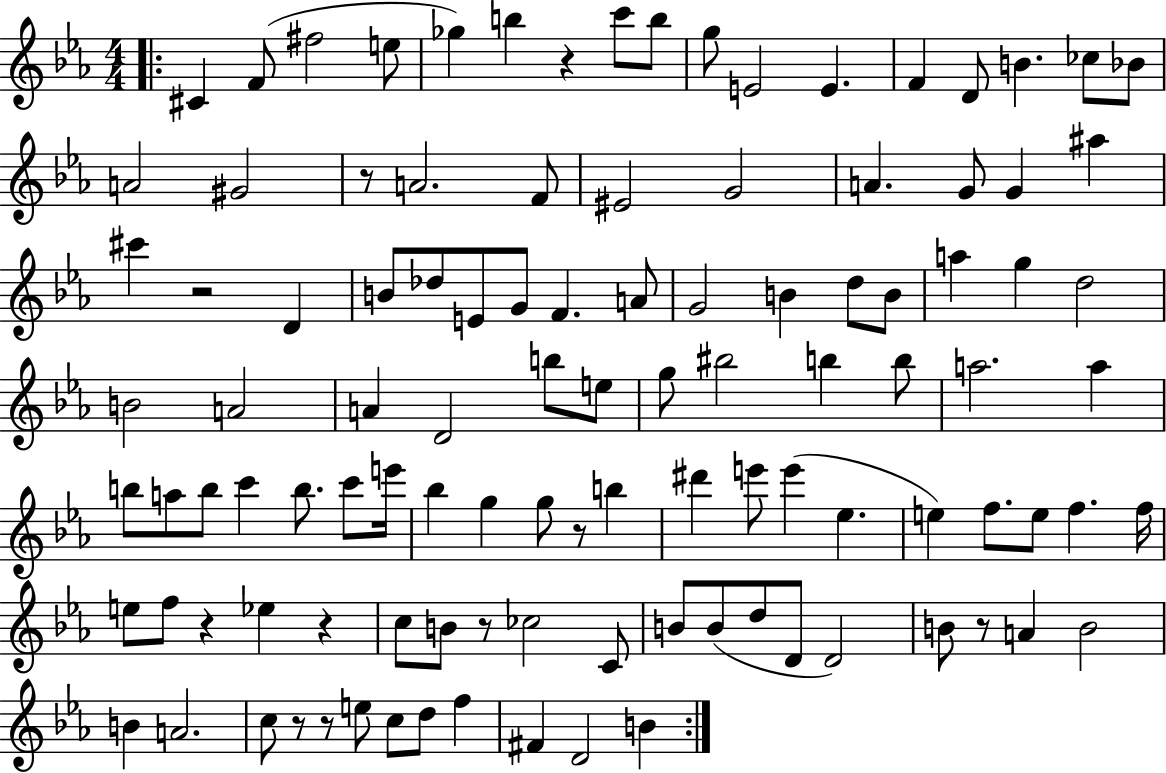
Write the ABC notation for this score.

X:1
T:
M:4/4
L:1/8
K:Eb
|: ^C2 (F ^f4 =e | _g2) =b2 z2 c' =b | g =E4 =E3 | F2 D =B3 _c _B |
=A4 ^G4 | z =A6 F | ^E4 G4 | =A3 G G2 ^a2 |
^c'2 z4 D2 | =B _d =E G F3 =A | G4 =B2 d =B | =a2 g2 d4 |
=B4 =A4 | =A2 D4 =b =e | g ^b4 =b2 =b | =a6 =a2 |
=b =a =b c'2 =b3/2 c' =e'/2 | b2 g2 g z =b2 | ^d'2 =e' (=e'2 _e3 | =e2) f3/2 =e f3 f/2 |
=e f z2 _e2 z2 | c =B z _c4 =C | =B (=B d D D4) | =B z =A2 =B4 |
=B2 =A6 | c z z =e c d f2 | ^F2 D4 =B2 :|